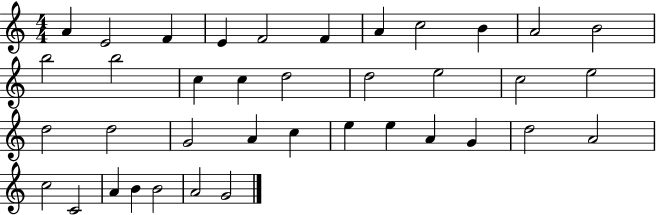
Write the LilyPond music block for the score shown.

{
  \clef treble
  \numericTimeSignature
  \time 4/4
  \key c \major
  a'4 e'2 f'4 | e'4 f'2 f'4 | a'4 c''2 b'4 | a'2 b'2 | \break b''2 b''2 | c''4 c''4 d''2 | d''2 e''2 | c''2 e''2 | \break d''2 d''2 | g'2 a'4 c''4 | e''4 e''4 a'4 g'4 | d''2 a'2 | \break c''2 c'2 | a'4 b'4 b'2 | a'2 g'2 | \bar "|."
}